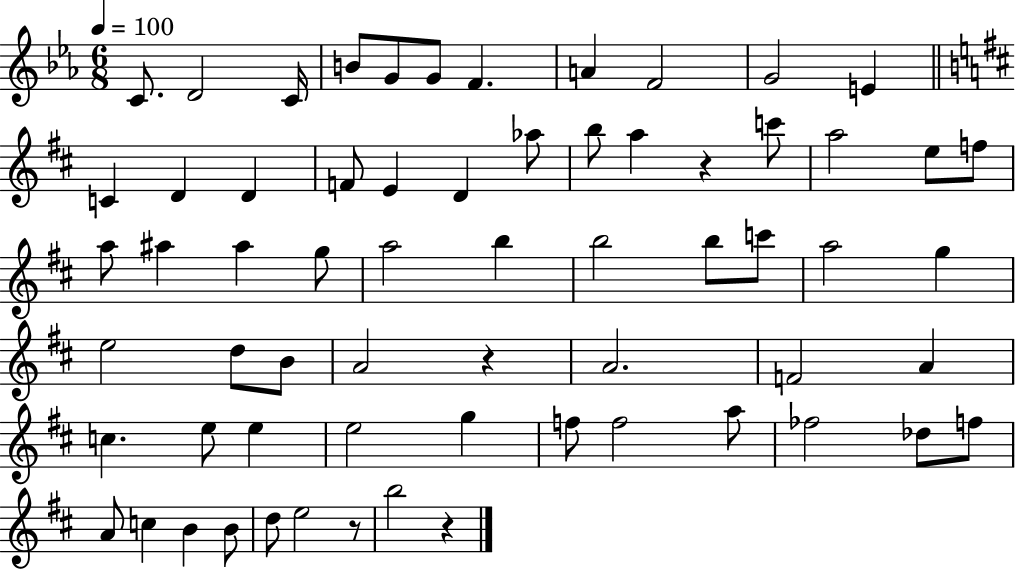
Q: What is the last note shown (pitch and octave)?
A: B5